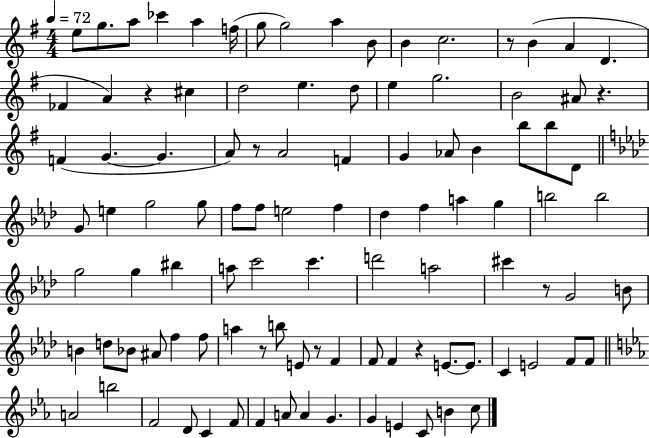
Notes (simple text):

E5/e G5/e. A5/e Cb6/q A5/q F5/s G5/e G5/h A5/q B4/e B4/q C5/h. R/e B4/q A4/q D4/q. Fb4/q A4/q R/q C#5/q D5/h E5/q. D5/e E5/q G5/h. B4/h A#4/e R/q. F4/q G4/q. G4/q. A4/e R/e A4/h F4/q G4/q Ab4/e B4/q B5/e B5/e D4/e G4/e E5/q G5/h G5/e F5/e F5/e E5/h F5/q Db5/q F5/q A5/q G5/q B5/h B5/h G5/h G5/q B#5/q A5/e C6/h C6/q. D6/h A5/h C#6/q R/e G4/h B4/e B4/q D5/e Bb4/e A#4/e F5/q F5/e A5/q R/e B5/e E4/e R/e F4/q F4/e F4/q R/q E4/e. E4/e. C4/q E4/h F4/e F4/e A4/h B5/h F4/h D4/e C4/q F4/e F4/q A4/e A4/q G4/q. G4/q E4/q C4/e B4/q C5/e